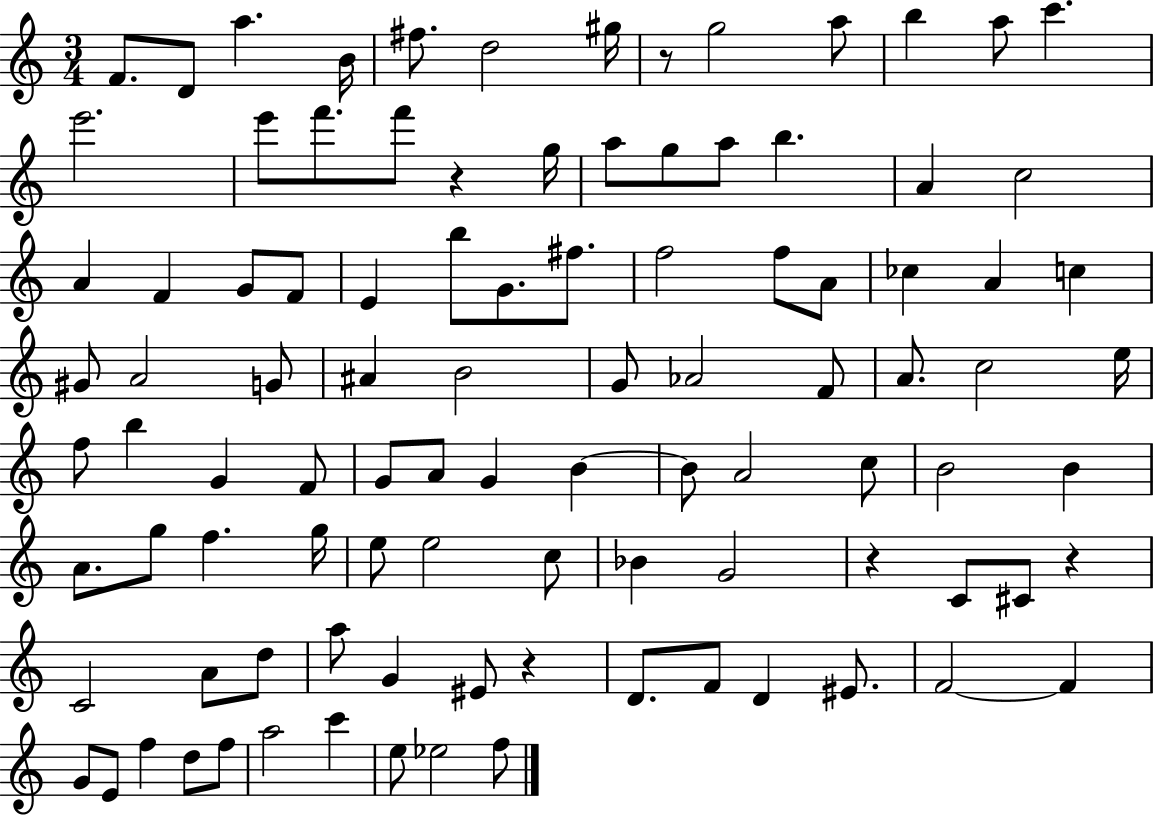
F4/e. D4/e A5/q. B4/s F#5/e. D5/h G#5/s R/e G5/h A5/e B5/q A5/e C6/q. E6/h. E6/e F6/e. F6/e R/q G5/s A5/e G5/e A5/e B5/q. A4/q C5/h A4/q F4/q G4/e F4/e E4/q B5/e G4/e. F#5/e. F5/h F5/e A4/e Cb5/q A4/q C5/q G#4/e A4/h G4/e A#4/q B4/h G4/e Ab4/h F4/e A4/e. C5/h E5/s F5/e B5/q G4/q F4/e G4/e A4/e G4/q B4/q B4/e A4/h C5/e B4/h B4/q A4/e. G5/e F5/q. G5/s E5/e E5/h C5/e Bb4/q G4/h R/q C4/e C#4/e R/q C4/h A4/e D5/e A5/e G4/q E#4/e R/q D4/e. F4/e D4/q E#4/e. F4/h F4/q G4/e E4/e F5/q D5/e F5/e A5/h C6/q E5/e Eb5/h F5/e